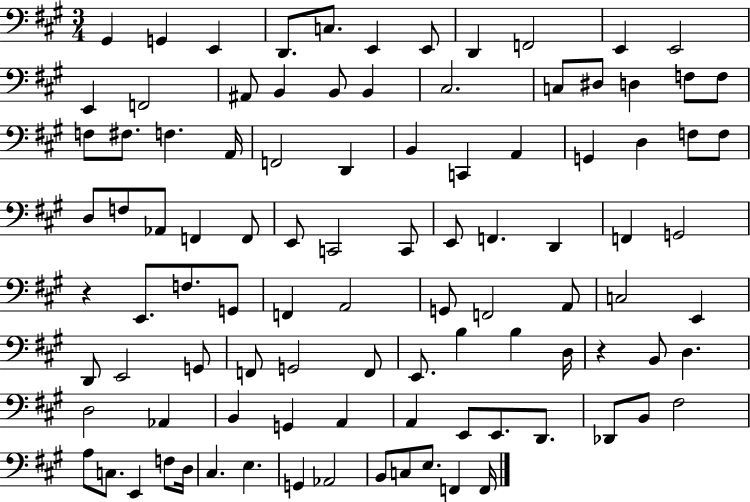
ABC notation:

X:1
T:
M:3/4
L:1/8
K:A clef=bass
G,,2 =G,,2 E,,2 | D,,3/2 =C,3/2 E,,2 E,, | D,,2 =F,,4 | E,,2 E,,4 |
E,,2 =F,,4 | ^A,, B,,2 B,, B,,2 | C,6 | =C, ^D, =D,2 =F, =F, |
=F, ^F,3/2 =F,3 A,,/2 | =F,,4 D,,2 | B,,2 =C,,2 A,,2 | =G,,2 D,2 =F, =F, |
D, =F, _A,, =F,,2 =F,, | E,, =C,,4 =C,, | E,, =F,,3 D,,2 | =F,,2 =G,,4 |
z2 E,,3/2 =F,3/2 =G,, | =F,,2 A,,4 | =G,, =F,,4 A,, | =C,4 E,,2 |
D,, E,,4 =G,, | =F,, =G,,4 =F,, | E,,3/2 B,2 B,2 D,/2 | z2 B,, D,3 |
D,4 _A,,2 | B,,2 =G,,2 A,,2 | A,,2 E,, E,,3/2 D,,3/2 | _D,, B,, F,4 |
A, =C,3/2 E,,2 =F, D,/2 | C,3 E,3 | =G,,2 _A,,4 | B,, =C, E,3/2 =F,,2 =F,,/2 |]